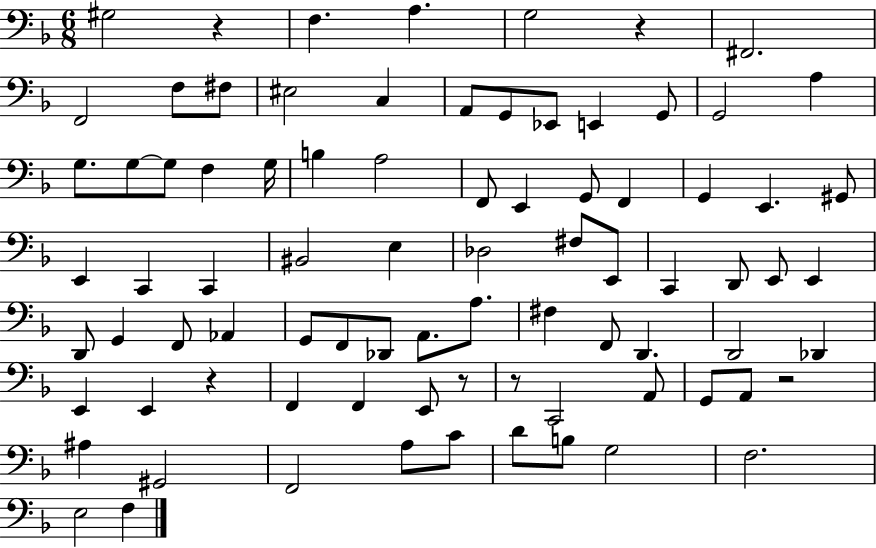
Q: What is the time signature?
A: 6/8